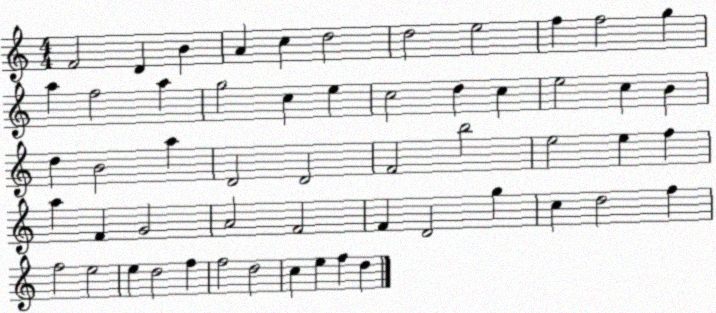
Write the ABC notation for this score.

X:1
T:
M:4/4
L:1/8
K:C
F4 D2 B2 | A2 c2 d4 | d4 e4 | f2 f4 g2 |
a2 f4 a2 | g4 c2 e2 | c4 d2 c2 | e4 c2 B2 |
d2 B4 a2 | D4 D4 | F4 b4 | e4 e2 f2 |
a2 F2 G4 | A4 F4 | F2 D4 g2 | c2 d4 f2 |
f4 e4 | e2 d4 f2 | f4 d4 | c2 e2 f2 d2 |]